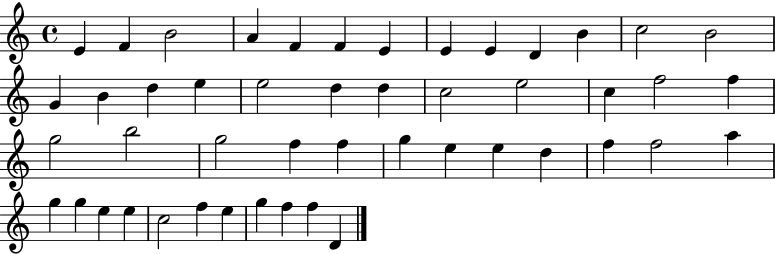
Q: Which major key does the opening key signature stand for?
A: C major